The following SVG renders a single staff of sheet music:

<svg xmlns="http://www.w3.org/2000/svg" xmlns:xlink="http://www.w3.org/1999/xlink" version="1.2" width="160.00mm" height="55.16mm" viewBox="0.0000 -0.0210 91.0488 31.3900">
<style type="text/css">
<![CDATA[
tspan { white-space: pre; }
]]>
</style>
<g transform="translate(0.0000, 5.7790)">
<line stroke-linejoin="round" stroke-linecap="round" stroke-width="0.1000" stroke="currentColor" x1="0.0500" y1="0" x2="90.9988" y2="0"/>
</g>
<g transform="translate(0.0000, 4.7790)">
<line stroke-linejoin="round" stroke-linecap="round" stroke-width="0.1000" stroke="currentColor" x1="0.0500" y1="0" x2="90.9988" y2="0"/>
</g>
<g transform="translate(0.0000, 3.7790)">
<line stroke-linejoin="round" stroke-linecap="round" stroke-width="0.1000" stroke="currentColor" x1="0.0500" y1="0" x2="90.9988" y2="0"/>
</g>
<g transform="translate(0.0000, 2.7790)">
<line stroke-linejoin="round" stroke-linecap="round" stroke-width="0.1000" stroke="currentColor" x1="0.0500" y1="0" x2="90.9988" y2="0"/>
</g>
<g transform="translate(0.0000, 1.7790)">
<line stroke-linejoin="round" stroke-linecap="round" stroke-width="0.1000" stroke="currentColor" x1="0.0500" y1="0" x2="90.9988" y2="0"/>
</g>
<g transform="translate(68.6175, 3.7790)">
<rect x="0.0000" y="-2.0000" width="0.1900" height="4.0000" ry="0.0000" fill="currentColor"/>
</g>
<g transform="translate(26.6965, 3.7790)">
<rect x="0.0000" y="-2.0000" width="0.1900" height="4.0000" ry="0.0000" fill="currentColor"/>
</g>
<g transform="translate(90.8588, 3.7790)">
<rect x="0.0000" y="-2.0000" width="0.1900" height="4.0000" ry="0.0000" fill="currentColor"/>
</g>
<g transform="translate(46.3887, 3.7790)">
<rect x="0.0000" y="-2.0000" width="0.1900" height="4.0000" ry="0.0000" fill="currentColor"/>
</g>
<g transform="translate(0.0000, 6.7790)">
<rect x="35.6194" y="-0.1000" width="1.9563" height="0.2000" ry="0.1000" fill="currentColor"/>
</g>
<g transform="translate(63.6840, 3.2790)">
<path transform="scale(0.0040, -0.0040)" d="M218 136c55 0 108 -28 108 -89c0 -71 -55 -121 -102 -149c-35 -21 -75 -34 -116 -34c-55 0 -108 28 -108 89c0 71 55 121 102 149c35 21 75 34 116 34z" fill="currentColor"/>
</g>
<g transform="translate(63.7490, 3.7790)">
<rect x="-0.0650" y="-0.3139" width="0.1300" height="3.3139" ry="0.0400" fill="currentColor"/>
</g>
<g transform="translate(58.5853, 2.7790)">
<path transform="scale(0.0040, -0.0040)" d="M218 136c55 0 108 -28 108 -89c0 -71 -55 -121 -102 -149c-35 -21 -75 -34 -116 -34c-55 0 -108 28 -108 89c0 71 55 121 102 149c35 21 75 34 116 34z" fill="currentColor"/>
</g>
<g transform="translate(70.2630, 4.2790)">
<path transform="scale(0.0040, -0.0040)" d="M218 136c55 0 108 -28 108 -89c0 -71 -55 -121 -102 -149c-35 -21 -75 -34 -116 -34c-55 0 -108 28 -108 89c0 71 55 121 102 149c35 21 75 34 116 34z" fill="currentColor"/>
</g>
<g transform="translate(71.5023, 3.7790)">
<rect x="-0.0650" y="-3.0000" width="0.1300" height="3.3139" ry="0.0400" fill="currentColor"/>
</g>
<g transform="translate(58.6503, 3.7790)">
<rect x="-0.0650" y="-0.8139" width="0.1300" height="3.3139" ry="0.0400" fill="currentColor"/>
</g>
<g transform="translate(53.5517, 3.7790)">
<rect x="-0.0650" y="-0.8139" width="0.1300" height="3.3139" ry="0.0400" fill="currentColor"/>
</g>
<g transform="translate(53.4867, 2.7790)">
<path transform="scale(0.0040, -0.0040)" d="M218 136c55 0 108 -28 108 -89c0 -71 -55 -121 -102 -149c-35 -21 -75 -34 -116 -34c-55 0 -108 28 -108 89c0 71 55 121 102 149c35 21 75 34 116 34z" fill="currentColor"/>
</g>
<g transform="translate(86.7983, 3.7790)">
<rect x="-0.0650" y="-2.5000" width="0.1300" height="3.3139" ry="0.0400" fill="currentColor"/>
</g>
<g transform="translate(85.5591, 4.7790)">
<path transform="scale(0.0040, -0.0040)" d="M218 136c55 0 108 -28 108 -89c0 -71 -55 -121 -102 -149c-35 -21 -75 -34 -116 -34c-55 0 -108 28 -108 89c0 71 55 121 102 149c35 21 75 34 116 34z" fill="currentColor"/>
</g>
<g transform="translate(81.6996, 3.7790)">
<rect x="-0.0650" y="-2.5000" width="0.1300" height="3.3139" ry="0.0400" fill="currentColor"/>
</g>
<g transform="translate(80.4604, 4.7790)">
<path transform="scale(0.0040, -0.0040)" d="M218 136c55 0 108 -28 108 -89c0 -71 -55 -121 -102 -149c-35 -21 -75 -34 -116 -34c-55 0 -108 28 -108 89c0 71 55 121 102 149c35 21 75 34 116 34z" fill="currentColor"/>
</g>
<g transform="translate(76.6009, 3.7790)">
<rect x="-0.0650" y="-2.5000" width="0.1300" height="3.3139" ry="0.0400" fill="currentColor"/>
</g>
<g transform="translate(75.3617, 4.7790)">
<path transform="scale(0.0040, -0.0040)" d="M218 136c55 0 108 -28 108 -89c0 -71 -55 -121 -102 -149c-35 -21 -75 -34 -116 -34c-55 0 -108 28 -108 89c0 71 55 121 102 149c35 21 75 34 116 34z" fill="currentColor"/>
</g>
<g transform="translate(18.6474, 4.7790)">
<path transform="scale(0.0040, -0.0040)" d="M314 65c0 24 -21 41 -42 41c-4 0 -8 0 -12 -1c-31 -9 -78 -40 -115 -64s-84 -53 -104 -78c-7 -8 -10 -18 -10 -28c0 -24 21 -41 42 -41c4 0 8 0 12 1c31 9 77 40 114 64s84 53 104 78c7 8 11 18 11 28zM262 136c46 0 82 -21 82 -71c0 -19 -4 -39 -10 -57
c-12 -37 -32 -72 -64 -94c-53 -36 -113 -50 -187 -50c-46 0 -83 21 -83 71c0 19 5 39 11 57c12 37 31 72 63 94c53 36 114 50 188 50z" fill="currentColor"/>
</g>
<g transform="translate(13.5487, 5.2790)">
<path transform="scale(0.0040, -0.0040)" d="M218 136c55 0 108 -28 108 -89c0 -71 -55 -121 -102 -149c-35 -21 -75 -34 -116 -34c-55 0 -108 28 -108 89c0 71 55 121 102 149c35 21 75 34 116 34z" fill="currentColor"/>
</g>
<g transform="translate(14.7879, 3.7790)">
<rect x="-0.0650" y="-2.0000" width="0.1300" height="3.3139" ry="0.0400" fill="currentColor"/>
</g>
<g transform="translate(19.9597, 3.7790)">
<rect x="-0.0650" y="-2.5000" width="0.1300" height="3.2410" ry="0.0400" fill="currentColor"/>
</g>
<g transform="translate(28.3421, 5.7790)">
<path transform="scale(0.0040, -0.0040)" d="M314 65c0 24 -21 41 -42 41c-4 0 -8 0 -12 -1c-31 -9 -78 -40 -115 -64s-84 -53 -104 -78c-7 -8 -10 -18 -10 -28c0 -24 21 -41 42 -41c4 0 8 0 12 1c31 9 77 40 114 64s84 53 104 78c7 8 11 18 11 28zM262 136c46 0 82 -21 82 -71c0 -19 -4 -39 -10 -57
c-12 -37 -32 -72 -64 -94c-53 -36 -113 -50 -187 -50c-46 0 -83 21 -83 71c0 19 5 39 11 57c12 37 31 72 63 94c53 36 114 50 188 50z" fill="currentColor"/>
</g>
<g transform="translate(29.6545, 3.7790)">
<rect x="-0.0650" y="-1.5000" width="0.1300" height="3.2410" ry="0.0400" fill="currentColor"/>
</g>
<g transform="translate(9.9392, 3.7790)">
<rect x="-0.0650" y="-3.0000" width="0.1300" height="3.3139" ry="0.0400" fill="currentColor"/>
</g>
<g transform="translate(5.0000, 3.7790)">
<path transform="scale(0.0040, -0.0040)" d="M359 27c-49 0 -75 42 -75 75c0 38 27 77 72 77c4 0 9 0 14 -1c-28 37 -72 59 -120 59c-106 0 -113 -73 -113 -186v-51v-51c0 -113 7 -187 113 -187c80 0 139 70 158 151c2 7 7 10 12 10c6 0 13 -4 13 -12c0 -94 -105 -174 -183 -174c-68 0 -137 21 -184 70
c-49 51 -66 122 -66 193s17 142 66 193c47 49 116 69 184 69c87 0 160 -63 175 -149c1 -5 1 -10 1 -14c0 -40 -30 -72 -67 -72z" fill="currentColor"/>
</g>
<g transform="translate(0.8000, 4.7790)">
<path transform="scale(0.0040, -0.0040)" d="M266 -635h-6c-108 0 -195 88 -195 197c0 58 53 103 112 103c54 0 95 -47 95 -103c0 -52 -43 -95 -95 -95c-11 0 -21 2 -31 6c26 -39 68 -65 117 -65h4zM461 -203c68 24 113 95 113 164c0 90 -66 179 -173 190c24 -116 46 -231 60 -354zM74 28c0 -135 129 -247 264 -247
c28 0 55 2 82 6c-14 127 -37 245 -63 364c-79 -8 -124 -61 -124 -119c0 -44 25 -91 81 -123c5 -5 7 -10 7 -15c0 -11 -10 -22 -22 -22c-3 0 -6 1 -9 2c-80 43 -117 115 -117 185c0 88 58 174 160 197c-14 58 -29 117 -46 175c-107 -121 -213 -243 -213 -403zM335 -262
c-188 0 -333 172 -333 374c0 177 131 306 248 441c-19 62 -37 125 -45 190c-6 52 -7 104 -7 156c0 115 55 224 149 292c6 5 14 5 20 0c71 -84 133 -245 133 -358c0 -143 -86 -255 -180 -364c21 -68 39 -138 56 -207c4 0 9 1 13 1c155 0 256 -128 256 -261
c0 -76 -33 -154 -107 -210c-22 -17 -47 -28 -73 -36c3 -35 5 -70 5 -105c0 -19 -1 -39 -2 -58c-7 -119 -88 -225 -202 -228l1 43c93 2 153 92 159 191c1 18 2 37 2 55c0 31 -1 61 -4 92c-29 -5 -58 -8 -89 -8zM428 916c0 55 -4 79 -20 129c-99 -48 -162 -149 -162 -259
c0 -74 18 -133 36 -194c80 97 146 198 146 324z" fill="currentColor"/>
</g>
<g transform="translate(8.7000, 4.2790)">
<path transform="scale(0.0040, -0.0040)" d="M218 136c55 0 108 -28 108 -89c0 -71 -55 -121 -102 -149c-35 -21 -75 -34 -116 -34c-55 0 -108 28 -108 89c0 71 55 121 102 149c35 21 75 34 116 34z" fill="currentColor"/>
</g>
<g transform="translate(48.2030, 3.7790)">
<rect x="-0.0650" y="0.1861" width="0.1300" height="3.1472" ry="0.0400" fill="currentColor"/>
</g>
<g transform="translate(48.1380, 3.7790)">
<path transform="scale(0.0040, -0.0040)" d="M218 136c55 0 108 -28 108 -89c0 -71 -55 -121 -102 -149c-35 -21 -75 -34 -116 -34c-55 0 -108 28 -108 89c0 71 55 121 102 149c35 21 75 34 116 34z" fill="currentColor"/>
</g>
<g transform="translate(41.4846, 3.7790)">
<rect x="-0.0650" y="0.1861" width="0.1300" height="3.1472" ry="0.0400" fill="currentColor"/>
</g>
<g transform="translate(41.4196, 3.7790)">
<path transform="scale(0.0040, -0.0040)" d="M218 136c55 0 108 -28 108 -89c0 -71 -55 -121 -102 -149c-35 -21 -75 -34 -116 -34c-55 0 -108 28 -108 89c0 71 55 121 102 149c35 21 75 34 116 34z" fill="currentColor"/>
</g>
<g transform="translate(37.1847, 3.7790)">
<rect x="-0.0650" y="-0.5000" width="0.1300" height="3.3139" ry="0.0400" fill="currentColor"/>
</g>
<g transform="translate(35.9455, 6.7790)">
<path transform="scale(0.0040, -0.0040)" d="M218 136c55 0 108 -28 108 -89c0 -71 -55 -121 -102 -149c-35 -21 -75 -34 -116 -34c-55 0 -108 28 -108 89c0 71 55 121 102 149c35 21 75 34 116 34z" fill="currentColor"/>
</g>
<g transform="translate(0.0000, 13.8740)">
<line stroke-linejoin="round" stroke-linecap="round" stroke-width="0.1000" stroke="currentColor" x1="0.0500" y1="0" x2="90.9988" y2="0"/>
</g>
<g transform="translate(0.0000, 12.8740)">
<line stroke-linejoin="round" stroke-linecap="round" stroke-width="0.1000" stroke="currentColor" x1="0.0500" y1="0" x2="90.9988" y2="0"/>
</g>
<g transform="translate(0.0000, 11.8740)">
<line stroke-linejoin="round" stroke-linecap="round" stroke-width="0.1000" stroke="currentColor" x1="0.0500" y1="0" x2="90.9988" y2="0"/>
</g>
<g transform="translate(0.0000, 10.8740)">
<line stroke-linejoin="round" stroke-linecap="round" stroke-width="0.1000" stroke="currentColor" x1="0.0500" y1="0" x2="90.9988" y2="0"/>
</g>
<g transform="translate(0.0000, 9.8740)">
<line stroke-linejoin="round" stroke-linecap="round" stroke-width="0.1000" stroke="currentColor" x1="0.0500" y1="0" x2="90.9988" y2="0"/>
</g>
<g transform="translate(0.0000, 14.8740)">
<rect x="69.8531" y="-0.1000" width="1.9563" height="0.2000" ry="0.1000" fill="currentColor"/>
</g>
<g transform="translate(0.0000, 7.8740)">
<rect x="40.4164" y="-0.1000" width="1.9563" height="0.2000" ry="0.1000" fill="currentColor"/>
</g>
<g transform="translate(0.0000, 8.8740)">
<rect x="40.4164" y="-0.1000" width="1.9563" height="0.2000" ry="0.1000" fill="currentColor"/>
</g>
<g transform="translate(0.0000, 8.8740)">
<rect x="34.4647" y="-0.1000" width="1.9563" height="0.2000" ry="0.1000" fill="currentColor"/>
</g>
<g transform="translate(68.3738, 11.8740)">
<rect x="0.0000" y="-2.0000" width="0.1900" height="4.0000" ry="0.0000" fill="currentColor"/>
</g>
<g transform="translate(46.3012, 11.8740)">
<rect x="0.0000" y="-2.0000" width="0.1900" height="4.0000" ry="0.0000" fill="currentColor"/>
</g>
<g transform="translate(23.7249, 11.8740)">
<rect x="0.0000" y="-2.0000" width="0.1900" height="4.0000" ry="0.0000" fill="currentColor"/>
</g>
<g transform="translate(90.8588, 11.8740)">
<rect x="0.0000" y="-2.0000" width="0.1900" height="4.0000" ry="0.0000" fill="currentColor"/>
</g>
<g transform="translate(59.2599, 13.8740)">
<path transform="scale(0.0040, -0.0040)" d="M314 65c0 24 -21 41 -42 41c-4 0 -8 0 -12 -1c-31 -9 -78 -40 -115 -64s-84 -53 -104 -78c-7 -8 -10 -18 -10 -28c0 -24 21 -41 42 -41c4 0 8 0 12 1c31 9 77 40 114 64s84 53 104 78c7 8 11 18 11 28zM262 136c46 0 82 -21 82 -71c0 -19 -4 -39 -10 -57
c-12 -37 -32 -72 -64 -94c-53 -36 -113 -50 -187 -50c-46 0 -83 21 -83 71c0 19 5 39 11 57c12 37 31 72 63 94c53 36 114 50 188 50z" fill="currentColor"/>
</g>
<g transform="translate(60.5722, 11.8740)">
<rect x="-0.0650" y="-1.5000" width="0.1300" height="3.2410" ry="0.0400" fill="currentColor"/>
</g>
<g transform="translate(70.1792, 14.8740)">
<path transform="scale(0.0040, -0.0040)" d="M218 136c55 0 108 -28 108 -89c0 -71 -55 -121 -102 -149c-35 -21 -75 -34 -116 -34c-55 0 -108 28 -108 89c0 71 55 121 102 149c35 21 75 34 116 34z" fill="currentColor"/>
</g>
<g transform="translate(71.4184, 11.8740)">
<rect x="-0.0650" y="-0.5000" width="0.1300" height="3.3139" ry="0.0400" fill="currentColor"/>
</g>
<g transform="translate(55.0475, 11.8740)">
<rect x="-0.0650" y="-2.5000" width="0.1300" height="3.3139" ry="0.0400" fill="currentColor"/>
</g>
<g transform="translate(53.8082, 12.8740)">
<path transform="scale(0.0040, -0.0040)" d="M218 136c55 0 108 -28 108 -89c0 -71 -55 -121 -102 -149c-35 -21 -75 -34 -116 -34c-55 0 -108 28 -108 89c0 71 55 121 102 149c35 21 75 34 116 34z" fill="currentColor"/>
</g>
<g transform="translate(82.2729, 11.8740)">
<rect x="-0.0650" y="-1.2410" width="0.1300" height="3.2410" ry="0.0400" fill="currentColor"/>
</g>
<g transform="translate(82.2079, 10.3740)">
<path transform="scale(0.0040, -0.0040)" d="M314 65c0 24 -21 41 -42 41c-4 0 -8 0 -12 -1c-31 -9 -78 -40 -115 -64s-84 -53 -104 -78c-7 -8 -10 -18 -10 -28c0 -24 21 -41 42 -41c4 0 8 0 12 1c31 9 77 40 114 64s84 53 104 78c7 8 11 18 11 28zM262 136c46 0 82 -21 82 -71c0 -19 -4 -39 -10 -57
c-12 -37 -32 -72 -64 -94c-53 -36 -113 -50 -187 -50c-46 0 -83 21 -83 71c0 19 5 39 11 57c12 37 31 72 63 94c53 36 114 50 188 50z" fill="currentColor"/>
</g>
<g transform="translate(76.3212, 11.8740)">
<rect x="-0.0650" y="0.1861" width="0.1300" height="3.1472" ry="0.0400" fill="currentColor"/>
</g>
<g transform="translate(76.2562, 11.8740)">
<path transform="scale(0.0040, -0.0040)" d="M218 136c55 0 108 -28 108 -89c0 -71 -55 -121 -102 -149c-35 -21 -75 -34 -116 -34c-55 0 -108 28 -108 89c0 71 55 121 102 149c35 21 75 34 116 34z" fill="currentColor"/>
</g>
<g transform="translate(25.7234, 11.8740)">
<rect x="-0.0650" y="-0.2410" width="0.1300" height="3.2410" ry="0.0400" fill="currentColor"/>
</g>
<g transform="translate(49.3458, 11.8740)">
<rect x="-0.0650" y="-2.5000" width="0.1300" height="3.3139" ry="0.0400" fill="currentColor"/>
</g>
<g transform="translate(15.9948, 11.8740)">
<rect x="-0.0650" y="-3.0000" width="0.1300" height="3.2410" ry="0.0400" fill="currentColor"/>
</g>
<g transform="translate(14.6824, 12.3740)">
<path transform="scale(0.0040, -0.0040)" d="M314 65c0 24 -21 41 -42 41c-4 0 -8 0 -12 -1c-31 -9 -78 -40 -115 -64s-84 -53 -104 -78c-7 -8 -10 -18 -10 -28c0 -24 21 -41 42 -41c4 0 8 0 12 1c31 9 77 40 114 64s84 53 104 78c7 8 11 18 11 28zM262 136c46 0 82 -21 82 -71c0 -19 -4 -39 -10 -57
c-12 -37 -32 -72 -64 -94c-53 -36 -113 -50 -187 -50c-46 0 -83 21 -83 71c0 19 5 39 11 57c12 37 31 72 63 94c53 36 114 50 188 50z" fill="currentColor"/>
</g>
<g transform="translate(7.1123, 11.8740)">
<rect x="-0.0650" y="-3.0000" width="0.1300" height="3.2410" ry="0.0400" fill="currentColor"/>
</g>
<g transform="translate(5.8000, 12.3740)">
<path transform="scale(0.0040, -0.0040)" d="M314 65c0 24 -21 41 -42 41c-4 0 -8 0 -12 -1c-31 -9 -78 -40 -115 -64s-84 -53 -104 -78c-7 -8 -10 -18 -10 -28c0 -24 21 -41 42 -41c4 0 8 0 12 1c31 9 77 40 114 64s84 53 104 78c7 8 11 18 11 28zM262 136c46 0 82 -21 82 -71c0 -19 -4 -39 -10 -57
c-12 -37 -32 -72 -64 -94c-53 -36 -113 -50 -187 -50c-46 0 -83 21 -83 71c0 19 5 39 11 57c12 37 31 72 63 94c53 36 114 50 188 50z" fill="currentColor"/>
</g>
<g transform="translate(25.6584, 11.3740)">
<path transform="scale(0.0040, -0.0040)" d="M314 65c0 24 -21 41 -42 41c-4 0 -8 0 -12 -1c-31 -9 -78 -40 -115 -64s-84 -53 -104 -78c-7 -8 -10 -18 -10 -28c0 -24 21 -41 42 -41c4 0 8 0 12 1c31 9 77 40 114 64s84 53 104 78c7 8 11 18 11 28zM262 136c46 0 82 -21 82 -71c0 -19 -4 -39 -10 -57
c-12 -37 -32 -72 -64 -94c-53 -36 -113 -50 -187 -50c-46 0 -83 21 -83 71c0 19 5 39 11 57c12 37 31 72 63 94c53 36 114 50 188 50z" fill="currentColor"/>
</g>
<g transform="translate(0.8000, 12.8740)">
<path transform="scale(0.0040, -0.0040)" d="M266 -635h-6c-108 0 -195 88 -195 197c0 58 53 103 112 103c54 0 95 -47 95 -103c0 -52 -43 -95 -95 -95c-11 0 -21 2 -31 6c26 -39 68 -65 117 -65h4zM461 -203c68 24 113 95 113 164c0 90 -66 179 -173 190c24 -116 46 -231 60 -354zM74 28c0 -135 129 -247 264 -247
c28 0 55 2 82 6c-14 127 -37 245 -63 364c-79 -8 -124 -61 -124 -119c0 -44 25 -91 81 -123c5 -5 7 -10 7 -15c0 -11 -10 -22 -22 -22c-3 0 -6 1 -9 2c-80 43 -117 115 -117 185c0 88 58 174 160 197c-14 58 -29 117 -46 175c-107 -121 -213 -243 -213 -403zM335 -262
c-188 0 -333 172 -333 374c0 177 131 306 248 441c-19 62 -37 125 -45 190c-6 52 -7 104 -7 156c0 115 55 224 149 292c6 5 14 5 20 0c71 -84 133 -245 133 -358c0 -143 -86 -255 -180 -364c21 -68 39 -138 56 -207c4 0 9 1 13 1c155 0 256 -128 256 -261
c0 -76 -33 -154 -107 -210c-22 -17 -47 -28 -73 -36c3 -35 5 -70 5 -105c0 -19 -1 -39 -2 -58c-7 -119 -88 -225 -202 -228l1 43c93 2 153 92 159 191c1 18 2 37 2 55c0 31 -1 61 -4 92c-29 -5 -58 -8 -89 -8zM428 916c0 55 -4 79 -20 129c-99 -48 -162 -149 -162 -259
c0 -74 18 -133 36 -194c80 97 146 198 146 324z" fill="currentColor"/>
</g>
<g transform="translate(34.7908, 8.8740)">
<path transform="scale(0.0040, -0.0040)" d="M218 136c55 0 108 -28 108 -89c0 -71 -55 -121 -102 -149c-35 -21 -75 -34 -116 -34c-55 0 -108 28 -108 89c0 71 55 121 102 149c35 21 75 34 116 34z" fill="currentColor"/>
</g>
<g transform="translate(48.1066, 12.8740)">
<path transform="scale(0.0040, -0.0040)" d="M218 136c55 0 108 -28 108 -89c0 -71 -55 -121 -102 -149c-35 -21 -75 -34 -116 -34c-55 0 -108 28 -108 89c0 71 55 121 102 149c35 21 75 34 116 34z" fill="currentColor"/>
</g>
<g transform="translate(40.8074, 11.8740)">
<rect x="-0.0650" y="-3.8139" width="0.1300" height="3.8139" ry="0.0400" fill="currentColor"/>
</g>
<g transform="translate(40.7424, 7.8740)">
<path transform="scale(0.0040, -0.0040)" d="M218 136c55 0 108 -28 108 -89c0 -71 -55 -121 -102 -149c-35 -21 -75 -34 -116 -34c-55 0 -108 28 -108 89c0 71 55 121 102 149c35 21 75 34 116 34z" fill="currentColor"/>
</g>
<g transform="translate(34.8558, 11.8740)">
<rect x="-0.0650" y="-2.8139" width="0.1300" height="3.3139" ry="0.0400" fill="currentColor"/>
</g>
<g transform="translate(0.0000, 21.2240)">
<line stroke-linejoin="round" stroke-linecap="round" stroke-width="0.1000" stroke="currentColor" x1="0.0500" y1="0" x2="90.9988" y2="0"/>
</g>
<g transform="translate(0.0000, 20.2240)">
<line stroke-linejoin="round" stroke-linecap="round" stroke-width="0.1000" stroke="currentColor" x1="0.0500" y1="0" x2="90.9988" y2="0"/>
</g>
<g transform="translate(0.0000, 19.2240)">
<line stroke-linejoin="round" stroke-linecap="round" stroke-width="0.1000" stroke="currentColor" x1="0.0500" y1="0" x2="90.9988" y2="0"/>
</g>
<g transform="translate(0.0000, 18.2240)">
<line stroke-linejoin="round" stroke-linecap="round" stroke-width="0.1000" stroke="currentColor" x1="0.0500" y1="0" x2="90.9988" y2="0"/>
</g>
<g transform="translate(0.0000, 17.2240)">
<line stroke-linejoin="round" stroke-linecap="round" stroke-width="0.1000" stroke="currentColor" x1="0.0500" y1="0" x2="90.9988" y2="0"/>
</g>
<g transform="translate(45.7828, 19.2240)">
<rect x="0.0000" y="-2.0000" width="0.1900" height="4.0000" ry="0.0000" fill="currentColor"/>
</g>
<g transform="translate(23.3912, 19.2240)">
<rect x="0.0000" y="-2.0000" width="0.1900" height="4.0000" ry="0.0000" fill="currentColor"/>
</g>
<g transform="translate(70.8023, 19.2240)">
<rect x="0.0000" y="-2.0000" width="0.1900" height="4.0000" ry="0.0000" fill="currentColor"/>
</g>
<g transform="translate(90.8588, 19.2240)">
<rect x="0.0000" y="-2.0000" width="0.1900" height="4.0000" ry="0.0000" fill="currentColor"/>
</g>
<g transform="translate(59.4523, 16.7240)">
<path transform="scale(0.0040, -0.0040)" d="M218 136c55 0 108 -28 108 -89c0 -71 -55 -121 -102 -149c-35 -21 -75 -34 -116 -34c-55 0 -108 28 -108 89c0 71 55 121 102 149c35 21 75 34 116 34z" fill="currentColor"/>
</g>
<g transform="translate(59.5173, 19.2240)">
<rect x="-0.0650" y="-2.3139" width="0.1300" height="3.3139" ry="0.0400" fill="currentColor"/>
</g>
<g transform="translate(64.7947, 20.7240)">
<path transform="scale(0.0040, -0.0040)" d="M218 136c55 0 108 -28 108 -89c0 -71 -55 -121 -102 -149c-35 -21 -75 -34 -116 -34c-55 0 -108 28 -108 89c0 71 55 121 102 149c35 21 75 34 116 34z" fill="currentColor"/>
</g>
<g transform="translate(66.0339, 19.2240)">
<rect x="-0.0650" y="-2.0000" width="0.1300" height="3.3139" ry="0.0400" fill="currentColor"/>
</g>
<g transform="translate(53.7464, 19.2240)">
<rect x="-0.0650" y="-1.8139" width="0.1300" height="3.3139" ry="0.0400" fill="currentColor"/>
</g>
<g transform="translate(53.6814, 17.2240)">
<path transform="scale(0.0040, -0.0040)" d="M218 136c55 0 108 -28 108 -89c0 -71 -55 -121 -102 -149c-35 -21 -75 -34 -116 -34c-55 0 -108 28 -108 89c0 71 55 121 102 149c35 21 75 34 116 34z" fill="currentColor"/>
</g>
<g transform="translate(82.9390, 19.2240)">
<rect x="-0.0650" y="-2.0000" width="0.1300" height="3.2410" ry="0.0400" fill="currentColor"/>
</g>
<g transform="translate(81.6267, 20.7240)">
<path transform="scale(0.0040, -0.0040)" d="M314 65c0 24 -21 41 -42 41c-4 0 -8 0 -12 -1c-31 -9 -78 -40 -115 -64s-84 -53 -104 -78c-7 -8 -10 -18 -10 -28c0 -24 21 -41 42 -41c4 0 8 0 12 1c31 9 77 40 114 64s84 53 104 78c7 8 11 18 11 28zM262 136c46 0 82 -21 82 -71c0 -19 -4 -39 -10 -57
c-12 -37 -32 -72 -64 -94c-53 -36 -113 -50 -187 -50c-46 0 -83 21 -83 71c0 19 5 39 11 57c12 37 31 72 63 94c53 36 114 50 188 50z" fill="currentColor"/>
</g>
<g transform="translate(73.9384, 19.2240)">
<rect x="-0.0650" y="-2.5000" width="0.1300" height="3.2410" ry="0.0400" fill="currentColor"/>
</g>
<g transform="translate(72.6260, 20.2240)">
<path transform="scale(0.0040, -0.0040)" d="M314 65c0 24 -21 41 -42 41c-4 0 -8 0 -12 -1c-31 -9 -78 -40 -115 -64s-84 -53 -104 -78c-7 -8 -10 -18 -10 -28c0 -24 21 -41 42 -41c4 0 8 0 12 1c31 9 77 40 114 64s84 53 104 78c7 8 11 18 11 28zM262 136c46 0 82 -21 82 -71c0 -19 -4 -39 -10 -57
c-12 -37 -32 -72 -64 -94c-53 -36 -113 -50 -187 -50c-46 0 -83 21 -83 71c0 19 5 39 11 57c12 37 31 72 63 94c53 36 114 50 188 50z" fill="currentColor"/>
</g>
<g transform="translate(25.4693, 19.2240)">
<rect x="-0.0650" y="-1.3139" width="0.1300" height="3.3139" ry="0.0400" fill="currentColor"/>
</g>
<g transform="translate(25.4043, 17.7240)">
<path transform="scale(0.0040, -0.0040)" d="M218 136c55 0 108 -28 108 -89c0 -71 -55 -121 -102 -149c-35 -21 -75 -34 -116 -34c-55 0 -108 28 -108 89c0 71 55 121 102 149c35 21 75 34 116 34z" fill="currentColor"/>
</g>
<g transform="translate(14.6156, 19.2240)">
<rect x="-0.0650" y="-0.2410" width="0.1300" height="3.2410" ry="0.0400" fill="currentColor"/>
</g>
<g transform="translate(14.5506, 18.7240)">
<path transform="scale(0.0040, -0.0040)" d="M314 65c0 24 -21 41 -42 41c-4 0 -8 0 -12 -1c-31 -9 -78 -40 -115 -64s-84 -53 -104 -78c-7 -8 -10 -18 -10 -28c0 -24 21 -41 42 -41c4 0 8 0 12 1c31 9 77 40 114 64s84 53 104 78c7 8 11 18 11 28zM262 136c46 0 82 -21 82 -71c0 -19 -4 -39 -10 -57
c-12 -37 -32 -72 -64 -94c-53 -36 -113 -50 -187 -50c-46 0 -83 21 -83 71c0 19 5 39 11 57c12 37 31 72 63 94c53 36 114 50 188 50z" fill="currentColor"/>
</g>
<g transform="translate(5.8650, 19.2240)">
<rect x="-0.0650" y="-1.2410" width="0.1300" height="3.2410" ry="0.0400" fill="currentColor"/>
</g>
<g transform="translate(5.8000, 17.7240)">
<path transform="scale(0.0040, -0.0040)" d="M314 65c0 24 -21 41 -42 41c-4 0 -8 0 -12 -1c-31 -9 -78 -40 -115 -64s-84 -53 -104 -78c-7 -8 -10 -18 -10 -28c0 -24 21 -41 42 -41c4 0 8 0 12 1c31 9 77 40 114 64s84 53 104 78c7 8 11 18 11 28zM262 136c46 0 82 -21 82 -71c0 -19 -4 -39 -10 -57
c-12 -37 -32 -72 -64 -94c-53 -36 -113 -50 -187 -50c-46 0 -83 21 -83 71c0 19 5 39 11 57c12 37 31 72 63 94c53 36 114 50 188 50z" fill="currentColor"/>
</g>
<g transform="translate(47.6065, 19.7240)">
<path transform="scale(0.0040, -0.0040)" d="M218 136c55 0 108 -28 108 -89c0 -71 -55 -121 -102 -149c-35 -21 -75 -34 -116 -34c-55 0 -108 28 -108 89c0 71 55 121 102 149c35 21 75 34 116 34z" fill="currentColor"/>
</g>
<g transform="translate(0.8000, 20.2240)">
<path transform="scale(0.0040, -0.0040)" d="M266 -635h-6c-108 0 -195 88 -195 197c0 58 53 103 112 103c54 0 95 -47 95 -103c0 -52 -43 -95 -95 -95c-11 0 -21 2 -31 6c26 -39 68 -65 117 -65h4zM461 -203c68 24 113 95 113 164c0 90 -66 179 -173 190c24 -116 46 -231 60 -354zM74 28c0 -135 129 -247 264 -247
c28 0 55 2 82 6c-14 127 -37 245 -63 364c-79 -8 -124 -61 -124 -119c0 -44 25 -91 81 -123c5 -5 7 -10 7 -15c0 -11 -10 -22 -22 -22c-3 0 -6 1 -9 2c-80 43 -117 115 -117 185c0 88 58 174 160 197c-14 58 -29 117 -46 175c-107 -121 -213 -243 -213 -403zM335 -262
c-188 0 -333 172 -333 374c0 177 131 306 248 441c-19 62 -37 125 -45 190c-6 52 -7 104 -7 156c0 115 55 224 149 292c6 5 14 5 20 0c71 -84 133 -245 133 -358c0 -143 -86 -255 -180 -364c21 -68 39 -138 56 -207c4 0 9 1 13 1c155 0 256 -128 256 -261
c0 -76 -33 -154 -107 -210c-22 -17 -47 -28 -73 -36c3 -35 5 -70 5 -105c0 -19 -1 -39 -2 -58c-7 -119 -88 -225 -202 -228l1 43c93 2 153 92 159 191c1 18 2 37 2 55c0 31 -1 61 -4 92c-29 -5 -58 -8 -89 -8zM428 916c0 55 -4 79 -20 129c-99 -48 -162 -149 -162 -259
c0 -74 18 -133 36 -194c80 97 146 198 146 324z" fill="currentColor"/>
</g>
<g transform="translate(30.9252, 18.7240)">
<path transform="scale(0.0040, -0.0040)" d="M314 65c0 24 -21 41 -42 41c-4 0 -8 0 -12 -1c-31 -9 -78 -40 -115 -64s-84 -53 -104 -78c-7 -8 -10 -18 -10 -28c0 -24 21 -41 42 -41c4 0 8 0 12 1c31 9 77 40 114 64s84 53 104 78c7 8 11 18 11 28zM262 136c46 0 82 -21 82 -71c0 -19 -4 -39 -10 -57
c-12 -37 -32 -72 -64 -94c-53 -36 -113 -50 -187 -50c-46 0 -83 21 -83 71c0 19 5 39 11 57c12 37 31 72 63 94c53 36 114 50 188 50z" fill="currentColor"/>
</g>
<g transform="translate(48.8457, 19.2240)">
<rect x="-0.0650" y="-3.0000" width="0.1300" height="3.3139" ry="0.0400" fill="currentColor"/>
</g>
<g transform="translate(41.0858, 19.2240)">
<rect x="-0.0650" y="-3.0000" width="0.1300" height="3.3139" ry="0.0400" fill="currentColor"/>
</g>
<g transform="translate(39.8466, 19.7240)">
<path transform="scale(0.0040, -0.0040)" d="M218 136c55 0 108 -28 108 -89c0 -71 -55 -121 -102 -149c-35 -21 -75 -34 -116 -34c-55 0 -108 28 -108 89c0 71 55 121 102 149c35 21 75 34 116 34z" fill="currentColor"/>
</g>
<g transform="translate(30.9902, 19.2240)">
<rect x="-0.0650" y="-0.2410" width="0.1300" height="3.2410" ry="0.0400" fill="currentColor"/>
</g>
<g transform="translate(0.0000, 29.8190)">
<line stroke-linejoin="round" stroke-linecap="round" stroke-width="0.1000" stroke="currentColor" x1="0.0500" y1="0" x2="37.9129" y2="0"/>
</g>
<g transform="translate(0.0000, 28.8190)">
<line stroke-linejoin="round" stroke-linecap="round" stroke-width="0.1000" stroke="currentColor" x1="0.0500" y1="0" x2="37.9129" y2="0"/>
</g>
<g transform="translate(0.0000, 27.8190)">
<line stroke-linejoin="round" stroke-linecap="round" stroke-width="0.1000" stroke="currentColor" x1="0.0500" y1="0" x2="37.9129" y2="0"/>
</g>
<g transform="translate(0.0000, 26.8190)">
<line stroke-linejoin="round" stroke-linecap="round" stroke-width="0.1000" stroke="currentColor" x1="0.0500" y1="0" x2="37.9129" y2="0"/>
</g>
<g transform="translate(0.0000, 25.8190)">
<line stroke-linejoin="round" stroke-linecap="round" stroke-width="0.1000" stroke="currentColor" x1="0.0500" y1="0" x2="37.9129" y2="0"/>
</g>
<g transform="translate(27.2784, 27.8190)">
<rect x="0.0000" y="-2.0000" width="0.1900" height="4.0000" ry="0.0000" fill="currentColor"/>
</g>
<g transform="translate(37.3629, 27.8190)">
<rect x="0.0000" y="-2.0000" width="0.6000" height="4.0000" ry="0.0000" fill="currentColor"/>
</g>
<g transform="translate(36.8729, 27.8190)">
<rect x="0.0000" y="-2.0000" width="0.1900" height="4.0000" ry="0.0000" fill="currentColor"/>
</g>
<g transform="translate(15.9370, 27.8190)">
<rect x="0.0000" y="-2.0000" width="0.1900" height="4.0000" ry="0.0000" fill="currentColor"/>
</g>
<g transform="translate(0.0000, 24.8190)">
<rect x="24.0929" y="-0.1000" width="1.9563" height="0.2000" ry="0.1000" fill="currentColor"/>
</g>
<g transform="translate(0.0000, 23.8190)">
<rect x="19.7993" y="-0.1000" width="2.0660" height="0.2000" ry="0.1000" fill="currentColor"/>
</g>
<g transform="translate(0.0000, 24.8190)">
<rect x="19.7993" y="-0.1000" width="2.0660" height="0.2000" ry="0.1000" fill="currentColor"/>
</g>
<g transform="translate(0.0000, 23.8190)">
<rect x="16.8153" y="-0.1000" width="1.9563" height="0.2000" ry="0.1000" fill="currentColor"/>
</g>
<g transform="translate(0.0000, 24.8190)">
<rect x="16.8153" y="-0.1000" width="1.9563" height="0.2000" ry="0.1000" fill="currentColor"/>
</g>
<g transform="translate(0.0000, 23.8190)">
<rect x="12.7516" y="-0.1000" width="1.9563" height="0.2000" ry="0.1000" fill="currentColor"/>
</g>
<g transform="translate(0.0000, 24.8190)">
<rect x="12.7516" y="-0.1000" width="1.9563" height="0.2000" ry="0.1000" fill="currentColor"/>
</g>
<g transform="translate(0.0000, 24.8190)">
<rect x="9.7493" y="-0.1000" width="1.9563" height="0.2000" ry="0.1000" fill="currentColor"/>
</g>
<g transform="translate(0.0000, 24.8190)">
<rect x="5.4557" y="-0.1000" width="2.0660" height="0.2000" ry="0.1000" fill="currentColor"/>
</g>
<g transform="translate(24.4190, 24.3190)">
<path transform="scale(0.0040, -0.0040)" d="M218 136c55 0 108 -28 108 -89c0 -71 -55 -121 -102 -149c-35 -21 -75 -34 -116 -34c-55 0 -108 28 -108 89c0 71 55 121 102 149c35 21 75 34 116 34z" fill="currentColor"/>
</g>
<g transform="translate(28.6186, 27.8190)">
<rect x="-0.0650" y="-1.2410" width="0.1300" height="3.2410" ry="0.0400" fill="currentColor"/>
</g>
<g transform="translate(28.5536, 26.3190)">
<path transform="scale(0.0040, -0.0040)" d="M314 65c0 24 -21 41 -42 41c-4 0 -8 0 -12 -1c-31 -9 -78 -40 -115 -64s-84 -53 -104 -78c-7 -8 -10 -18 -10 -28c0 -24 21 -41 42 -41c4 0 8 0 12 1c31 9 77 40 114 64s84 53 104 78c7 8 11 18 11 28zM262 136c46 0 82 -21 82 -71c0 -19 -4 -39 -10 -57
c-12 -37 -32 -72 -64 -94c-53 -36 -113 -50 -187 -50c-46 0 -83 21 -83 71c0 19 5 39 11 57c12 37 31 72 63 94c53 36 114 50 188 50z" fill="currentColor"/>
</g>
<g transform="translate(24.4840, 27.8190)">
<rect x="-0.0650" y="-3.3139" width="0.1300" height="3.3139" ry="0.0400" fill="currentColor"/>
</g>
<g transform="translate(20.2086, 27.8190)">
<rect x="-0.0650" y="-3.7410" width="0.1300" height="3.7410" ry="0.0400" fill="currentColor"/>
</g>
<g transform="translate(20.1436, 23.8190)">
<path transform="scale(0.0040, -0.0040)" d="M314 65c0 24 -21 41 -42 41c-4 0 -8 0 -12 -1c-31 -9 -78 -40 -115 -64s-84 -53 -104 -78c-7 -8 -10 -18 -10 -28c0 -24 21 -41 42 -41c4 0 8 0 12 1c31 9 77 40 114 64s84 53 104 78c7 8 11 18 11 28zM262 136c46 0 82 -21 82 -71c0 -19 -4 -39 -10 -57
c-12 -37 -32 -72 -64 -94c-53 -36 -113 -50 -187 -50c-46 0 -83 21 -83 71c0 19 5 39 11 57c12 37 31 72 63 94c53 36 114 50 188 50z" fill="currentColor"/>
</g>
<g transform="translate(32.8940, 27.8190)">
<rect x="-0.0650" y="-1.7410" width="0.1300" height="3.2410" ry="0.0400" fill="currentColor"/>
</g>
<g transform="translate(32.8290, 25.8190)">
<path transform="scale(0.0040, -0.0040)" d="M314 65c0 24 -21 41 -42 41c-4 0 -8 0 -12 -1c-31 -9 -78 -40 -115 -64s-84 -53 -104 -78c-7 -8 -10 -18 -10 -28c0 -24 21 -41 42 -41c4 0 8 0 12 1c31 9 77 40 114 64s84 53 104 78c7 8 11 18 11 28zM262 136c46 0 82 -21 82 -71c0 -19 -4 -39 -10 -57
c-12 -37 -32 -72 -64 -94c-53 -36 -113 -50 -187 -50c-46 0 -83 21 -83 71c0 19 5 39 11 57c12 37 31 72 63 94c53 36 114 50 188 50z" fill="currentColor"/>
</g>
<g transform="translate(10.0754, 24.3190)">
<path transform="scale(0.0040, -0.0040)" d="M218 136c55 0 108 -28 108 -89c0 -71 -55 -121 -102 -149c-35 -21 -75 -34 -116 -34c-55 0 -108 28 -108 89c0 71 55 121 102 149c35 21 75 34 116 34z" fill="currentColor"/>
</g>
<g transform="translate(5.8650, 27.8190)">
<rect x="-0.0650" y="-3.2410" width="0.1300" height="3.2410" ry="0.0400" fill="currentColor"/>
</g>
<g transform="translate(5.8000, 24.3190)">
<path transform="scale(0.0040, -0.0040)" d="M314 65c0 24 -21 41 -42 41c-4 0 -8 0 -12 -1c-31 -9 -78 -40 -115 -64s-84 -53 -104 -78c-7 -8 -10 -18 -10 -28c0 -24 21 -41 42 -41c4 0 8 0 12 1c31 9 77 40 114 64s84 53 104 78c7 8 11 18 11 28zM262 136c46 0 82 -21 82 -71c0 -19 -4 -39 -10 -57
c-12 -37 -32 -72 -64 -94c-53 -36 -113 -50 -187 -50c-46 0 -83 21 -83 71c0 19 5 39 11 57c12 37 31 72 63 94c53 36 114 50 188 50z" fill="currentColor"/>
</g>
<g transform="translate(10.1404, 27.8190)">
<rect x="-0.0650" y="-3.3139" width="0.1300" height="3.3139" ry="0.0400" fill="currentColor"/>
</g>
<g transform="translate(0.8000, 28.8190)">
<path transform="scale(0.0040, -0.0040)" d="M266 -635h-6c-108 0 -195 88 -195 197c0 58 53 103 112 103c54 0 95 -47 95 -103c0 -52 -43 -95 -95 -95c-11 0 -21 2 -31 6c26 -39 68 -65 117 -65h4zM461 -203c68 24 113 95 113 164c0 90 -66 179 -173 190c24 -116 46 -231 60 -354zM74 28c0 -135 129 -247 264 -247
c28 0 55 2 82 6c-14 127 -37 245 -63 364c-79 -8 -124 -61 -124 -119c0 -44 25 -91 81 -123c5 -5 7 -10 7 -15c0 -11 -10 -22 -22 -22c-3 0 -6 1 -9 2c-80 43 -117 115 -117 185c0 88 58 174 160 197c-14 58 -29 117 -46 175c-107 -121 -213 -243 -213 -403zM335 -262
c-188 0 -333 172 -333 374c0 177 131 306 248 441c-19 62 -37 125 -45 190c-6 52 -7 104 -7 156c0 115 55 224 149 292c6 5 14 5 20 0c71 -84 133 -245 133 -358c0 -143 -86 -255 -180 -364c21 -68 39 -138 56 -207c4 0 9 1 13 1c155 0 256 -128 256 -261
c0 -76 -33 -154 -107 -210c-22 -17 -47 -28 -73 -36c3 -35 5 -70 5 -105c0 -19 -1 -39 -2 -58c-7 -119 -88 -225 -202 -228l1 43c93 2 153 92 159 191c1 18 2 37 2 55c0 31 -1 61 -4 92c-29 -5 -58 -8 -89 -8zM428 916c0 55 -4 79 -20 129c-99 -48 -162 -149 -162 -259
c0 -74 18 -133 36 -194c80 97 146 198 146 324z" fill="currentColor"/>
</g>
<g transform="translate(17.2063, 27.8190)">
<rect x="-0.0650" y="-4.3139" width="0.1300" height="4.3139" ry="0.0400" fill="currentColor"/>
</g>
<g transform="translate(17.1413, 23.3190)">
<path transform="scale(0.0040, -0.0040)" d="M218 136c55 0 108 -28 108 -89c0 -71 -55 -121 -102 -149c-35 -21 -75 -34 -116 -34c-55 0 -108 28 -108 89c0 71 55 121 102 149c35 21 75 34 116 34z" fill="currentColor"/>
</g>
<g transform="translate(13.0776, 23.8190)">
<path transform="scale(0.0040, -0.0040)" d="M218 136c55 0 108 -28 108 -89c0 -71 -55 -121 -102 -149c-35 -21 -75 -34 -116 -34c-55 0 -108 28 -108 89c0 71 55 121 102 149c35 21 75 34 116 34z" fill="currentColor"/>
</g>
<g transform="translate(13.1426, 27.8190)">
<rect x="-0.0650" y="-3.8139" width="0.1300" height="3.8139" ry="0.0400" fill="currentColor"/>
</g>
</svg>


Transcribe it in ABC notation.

X:1
T:
M:C
L:1/8
K:C
A2 F2 G4 | E4 C2 B2 | B2 d2 d2 c2 | A2 G2 G2 G2 |
A4 A4 | c4 a2 c'2 | G2 G2 E4 | C2 B2 e4 |
e4 c4 | e2 c4 A2 | A2 f2 g2 F2 | G4 F4 |
b4 b2 c'2 | d'2 c'4 b2 | e4 f4 |]